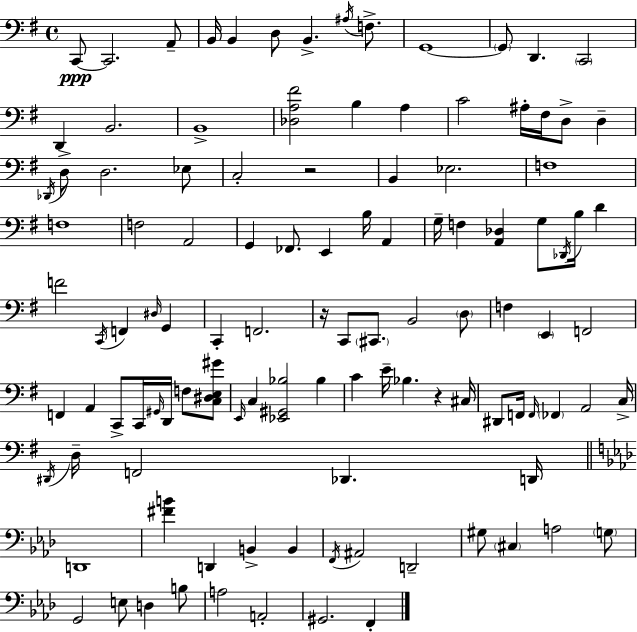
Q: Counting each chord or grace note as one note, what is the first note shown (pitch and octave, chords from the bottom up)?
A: C2